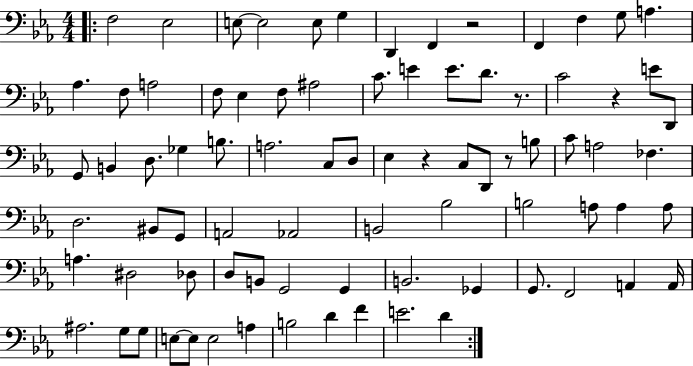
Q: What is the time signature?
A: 4/4